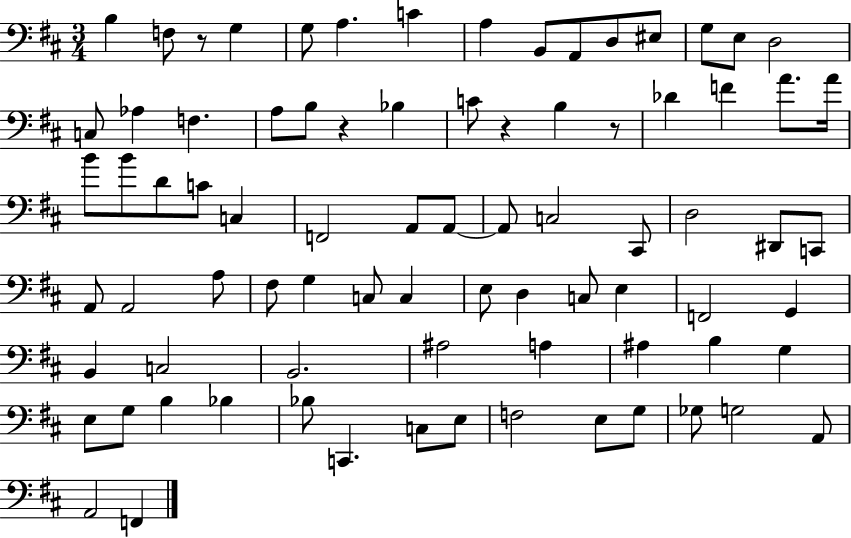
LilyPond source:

{
  \clef bass
  \numericTimeSignature
  \time 3/4
  \key d \major
  b4 f8 r8 g4 | g8 a4. c'4 | a4 b,8 a,8 d8 eis8 | g8 e8 d2 | \break c8 aes4 f4. | a8 b8 r4 bes4 | c'8 r4 b4 r8 | des'4 f'4 a'8. a'16 | \break b'8 b'8 d'8 c'8 c4 | f,2 a,8 a,8~ | a,8 c2 cis,8 | d2 dis,8 c,8 | \break a,8 a,2 a8 | fis8 g4 c8 c4 | e8 d4 c8 e4 | f,2 g,4 | \break b,4 c2 | b,2. | ais2 a4 | ais4 b4 g4 | \break e8 g8 b4 bes4 | bes8 c,4. c8 e8 | f2 e8 g8 | ges8 g2 a,8 | \break a,2 f,4 | \bar "|."
}